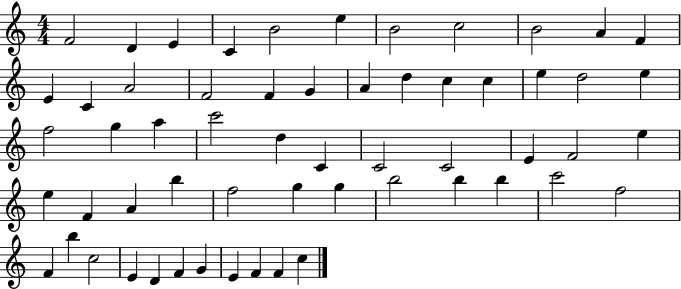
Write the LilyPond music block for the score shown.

{
  \clef treble
  \numericTimeSignature
  \time 4/4
  \key c \major
  f'2 d'4 e'4 | c'4 b'2 e''4 | b'2 c''2 | b'2 a'4 f'4 | \break e'4 c'4 a'2 | f'2 f'4 g'4 | a'4 d''4 c''4 c''4 | e''4 d''2 e''4 | \break f''2 g''4 a''4 | c'''2 d''4 c'4 | c'2 c'2 | e'4 f'2 e''4 | \break e''4 f'4 a'4 b''4 | f''2 g''4 g''4 | b''2 b''4 b''4 | c'''2 f''2 | \break f'4 b''4 c''2 | e'4 d'4 f'4 g'4 | e'4 f'4 f'4 c''4 | \bar "|."
}